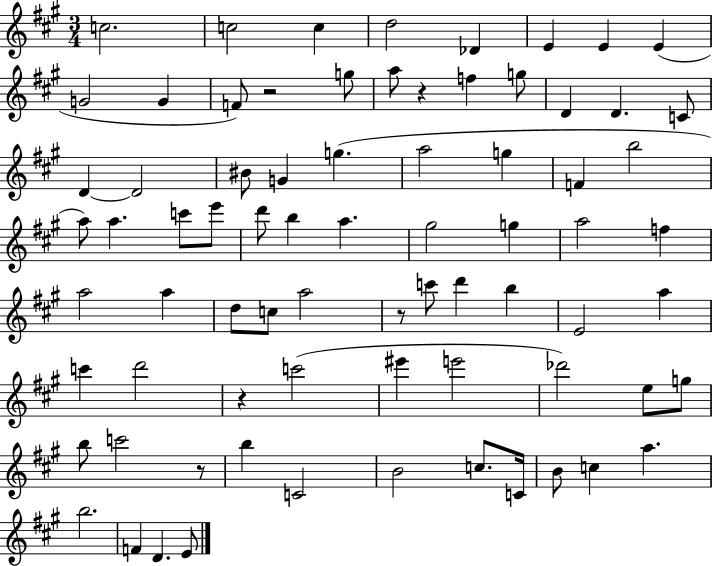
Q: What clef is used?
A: treble